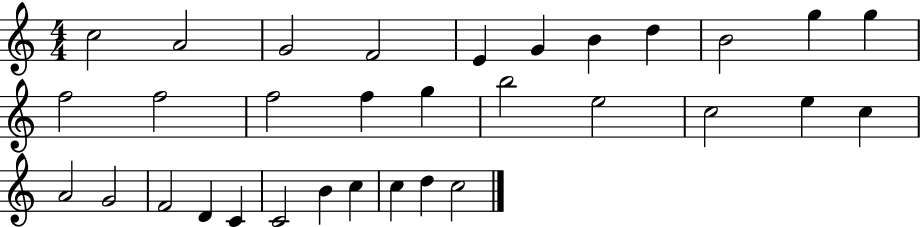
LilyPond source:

{
  \clef treble
  \numericTimeSignature
  \time 4/4
  \key c \major
  c''2 a'2 | g'2 f'2 | e'4 g'4 b'4 d''4 | b'2 g''4 g''4 | \break f''2 f''2 | f''2 f''4 g''4 | b''2 e''2 | c''2 e''4 c''4 | \break a'2 g'2 | f'2 d'4 c'4 | c'2 b'4 c''4 | c''4 d''4 c''2 | \break \bar "|."
}